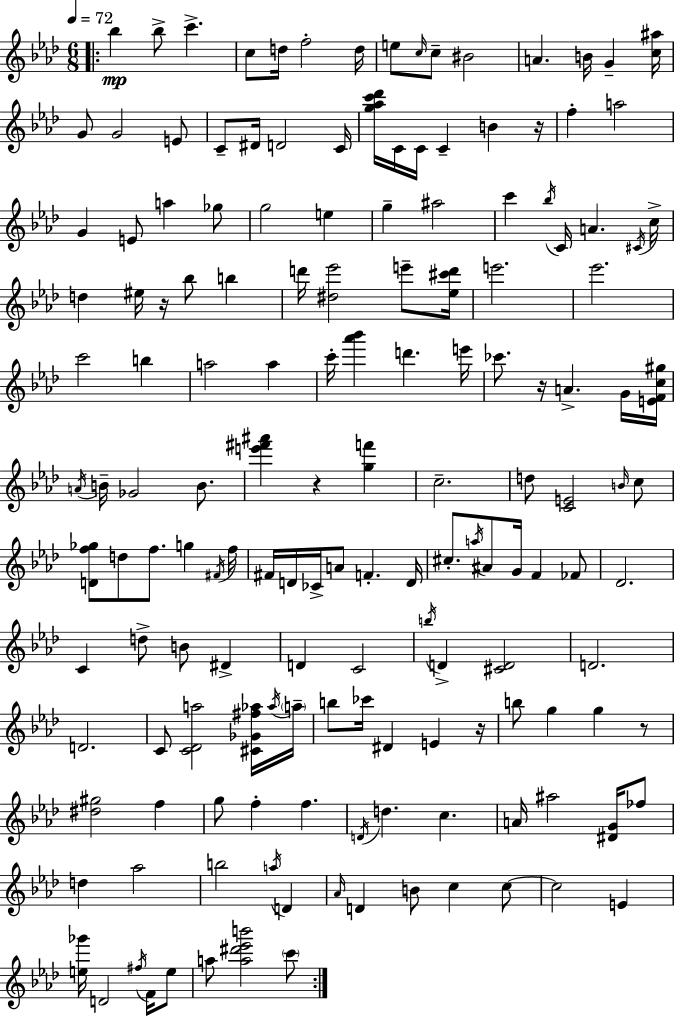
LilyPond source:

{
  \clef treble
  \numericTimeSignature
  \time 6/8
  \key f \minor
  \tempo 4 = 72
  \repeat volta 2 { \bar ".|:" bes''4\mp bes''8-> c'''4.-> | c''8 d''16 f''2-. d''16 | e''8 \grace { c''16 } c''8-- bis'2 | a'4. b'16 g'4-- <c'' ais''>16 | \break g'8 g'2 e'8 | c'8-- dis'16 d'2 c'16 | <g'' aes'' c''' des'''>16 c'16 c'16 c'4-- b'4 r16 | f''4-. a''2 | \break g'4 e'8 a''4 ges''8 | g''2 e''4 | g''4-- ais''2 | c'''4 \acciaccatura { bes''16 } c'16 a'4. \acciaccatura { cis'16 } c''16-> | \break d''4 eis''16 r16 bes''8 b''4 | d'''16 <dis'' ees'''>2 e'''8-- <ees'' cis''' d'''>16 | e'''2. | ees'''2. | \break c'''2 b''4 | a''2 a''4 | c'''16-. <aes''' bes'''>4 d'''4. e'''16 | ces'''8. r16 a'4.-> g'16 <e' f' c'' gis''>16 | \break \acciaccatura { a'16 } b'16-- ges'2 b'8. | <e''' fis''' ais'''>4 r4 <g'' f'''>4 | c''2.-- | d''8 <c' e'>2 \grace { b'16 } c''8 | \break <d' f'' ges''>8 d''8 f''8. g''4 \acciaccatura { fis'16 } f''16 | fis'16 d'16 ces'16-> a'8 f'4.-. d'16 | cis''8.-. \acciaccatura { a''16 } ais'8 g'16 f'4 fes'8 | des'2. | \break c'4 d''8-> b'8 dis'4-> | d'4 c'2 | \acciaccatura { b''16 } d'4-> <cis' d'>2 | d'2. | \break d'2. | c'8 <c' des' a''>2 <cis' ges' fis'' aes''>16 \acciaccatura { aes''16 } \parenthesize a''16-- | b''8 ces'''16 dis'4 e'4 r16 | b''8 g''4 g''4 r8 | \break <dis'' gis''>2 f''4 | g''8 f''4-. f''4. | \acciaccatura { d'16 } d''4. c''4. | a'16 ais''2 <dis' g'>16 fes''8 | \break d''4 aes''2 | b''2 \acciaccatura { a''16 } d'4 | \grace { aes'16 } d'4 b'8 c''4 c''8~ | c''2 e'4 | \break <e'' ges'''>16 d'2 \acciaccatura { fis''16 } f'16 e''8 | a''8 <a'' dis''' ees''' b'''>2 \parenthesize c'''8 | }
}